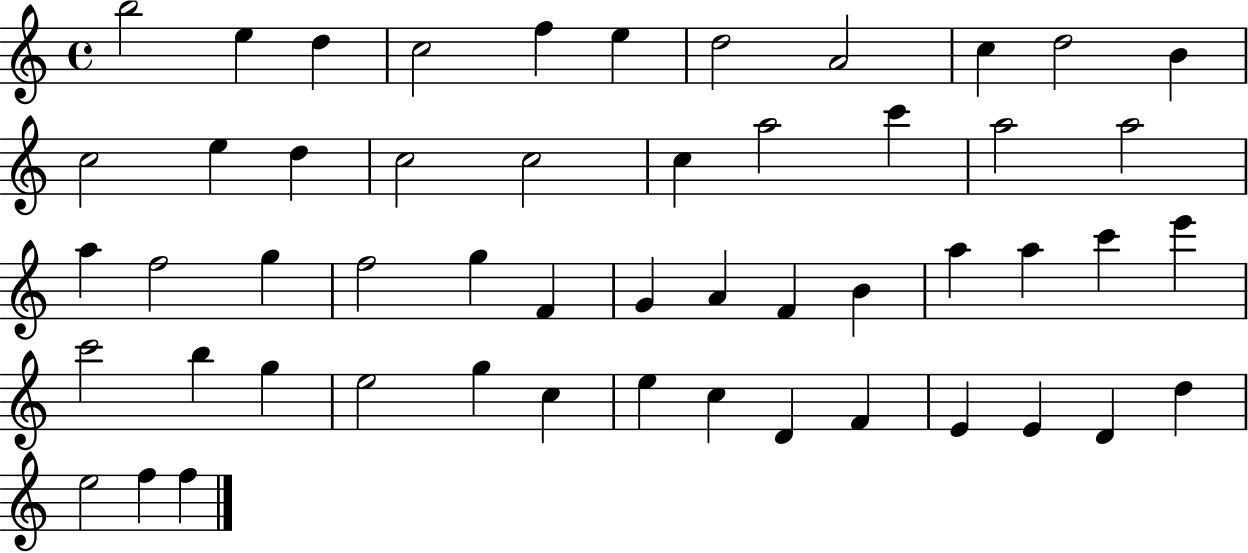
B5/h E5/q D5/q C5/h F5/q E5/q D5/h A4/h C5/q D5/h B4/q C5/h E5/q D5/q C5/h C5/h C5/q A5/h C6/q A5/h A5/h A5/q F5/h G5/q F5/h G5/q F4/q G4/q A4/q F4/q B4/q A5/q A5/q C6/q E6/q C6/h B5/q G5/q E5/h G5/q C5/q E5/q C5/q D4/q F4/q E4/q E4/q D4/q D5/q E5/h F5/q F5/q